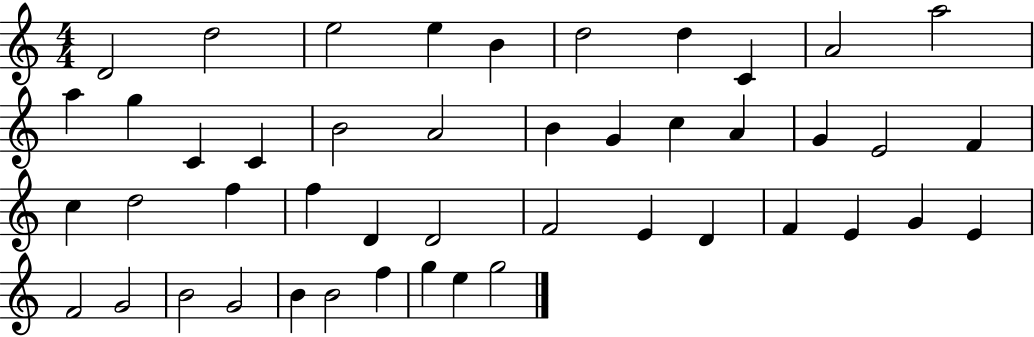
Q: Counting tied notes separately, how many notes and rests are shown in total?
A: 46